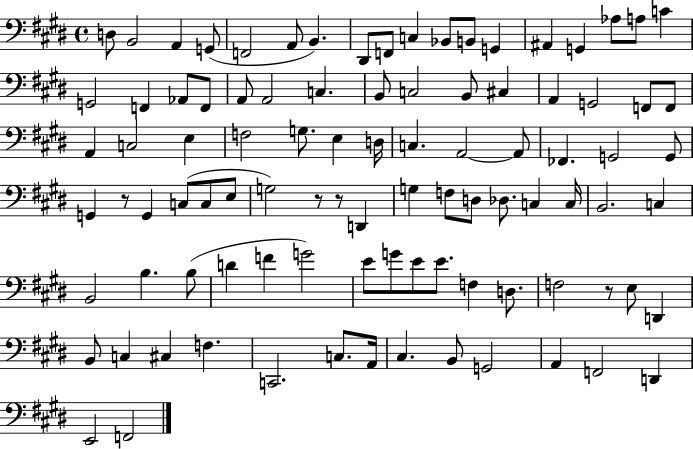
X:1
T:
M:C
L:1/8
K:E clef=bass
=D, B,,4 A,,2 (=G,, | =F,,4 A,, B,,3) | D,, =F,, =C,2 _B,, =B,, =G,,2 | ^A,,2 =G,,2 _A, =A, =C2 |
=G,,4 =F,,2 _A,, =F,, | A,, A,,4 =C,3 | B,, =C,4 B,, ^C,2 | A,,2 =G,,4 =F,, =F,, |
A,,2 =C,4 E,2 | =F,4 =G,3/2 E,2 =D,/2 | =C,3 A,,4- A,, | _F,,3 =G,,4 =G,, |
=G,,2 z =G,,2 (=C, =C, E, | =G,4) z z =D,,2 | =G,2 =F, =D, _D,3/2 =C,2 =C,/2 | B,,6 =C,2 |
B,,4 B,3 (B, | =D2 =F2 =G4) | E =G E E3/2 =F,2 =D,3/2 | =F,4 z E, =D,,2 |
B,, =C,2 ^C,2 =F,3 | =C,,6 =C,3/2 A,,/2 | C,3 B,, =G,,4 | A,,2 =F,,4 =D,,2 |
E,,4 =F,,4 |]